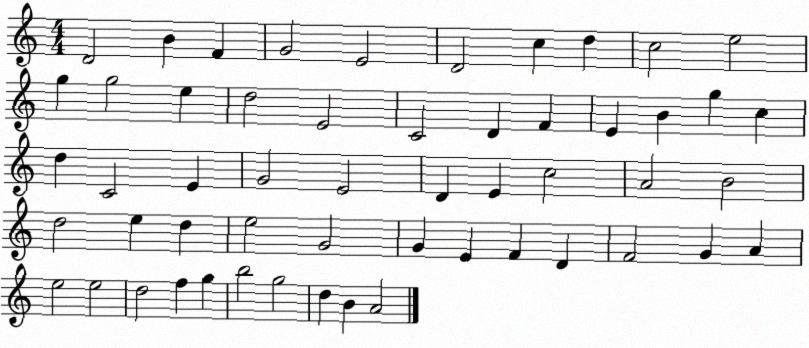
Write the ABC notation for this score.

X:1
T:
M:4/4
L:1/8
K:C
D4 B2 F2 | G4 E4 | D4 c2 d2 | c4 e4 |
g2 g4 e2 | d4 E4 | C4 D2 F2 | E2 B2 g2 c2 |
d2 C4 E2 | G4 E4 | D2 E2 c4 | A4 B4 |
d4 e2 d2 | e4 G4 | G2 E2 F2 D2 | F4 G2 A2 |
e4 e4 | d4 f2 g2 | b4 g4 | d2 B2 A4 |]